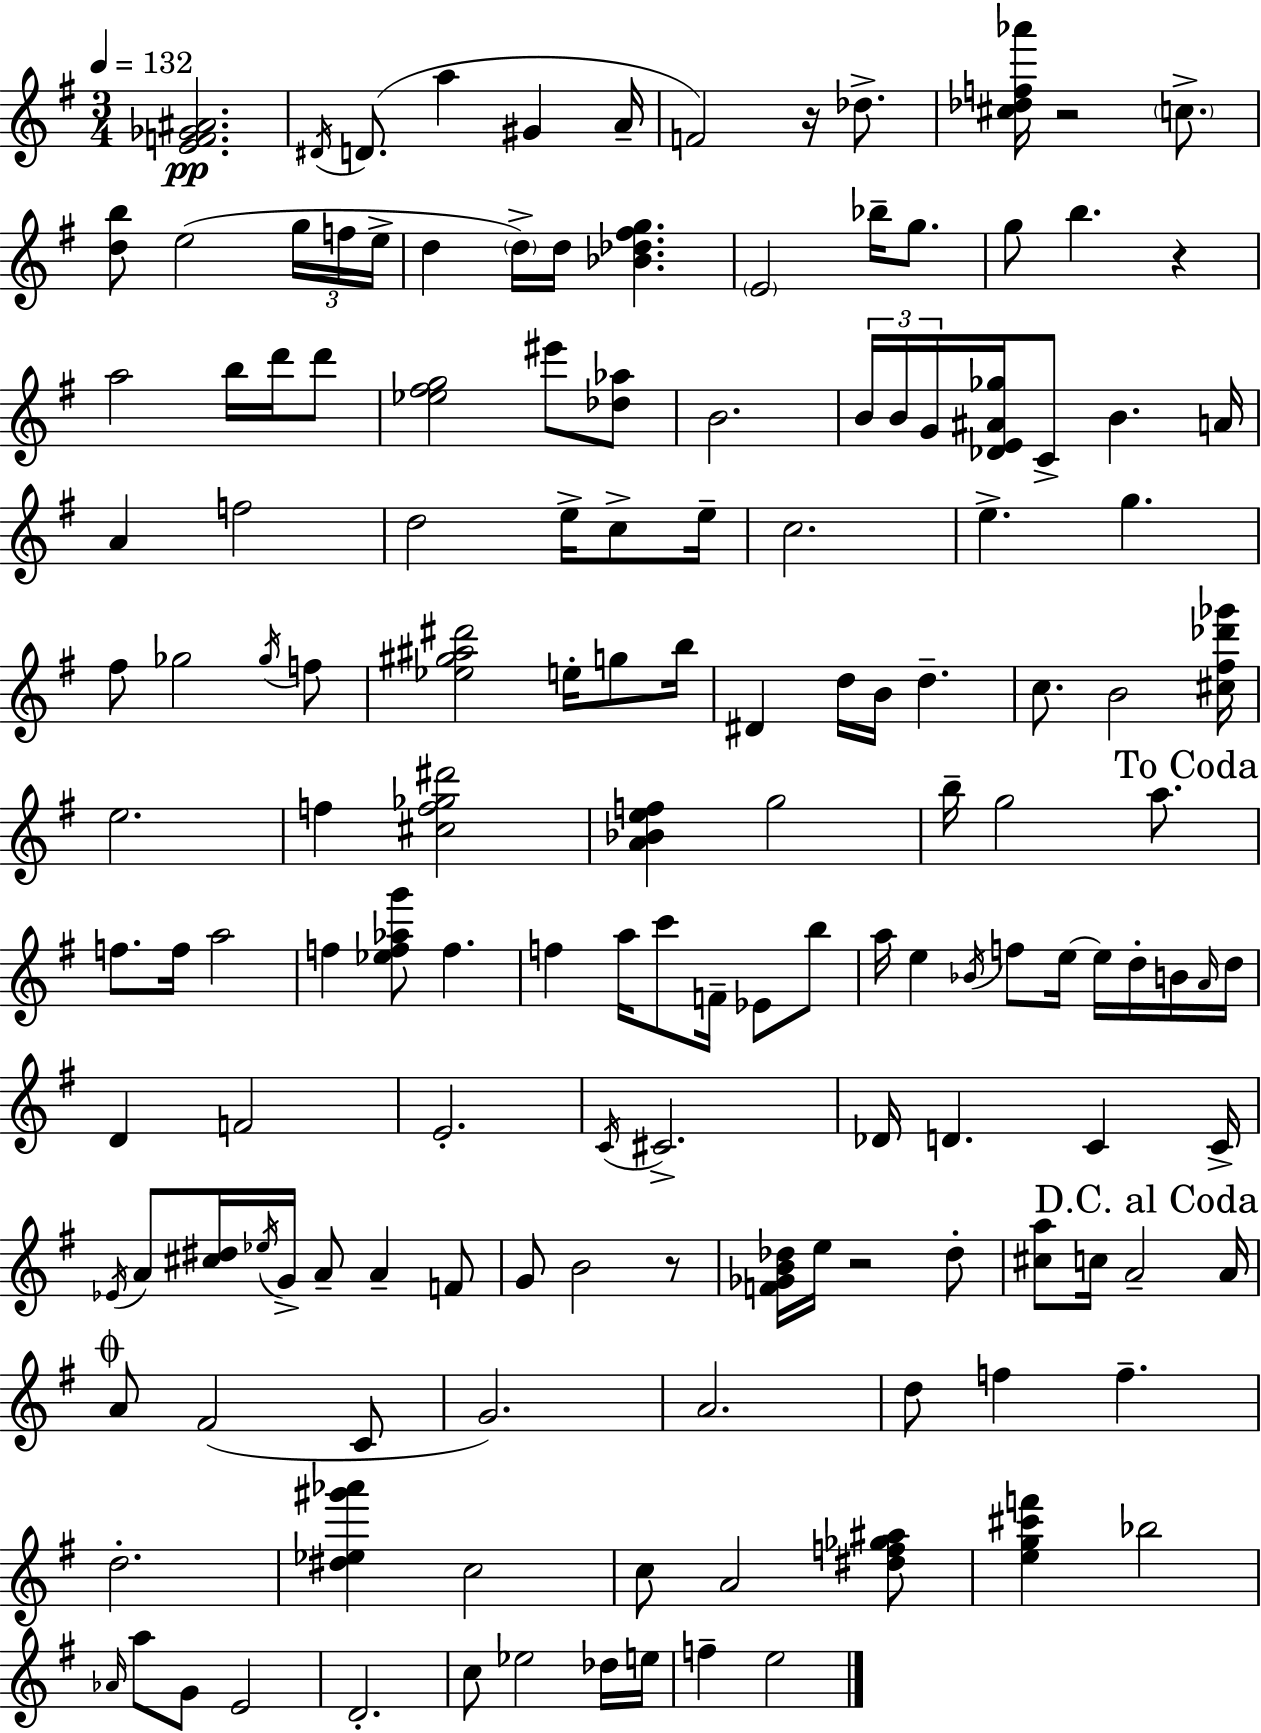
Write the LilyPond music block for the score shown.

{
  \clef treble
  \numericTimeSignature
  \time 3/4
  \key g \major
  \tempo 4 = 132
  <e' f' ges' ais'>2.\pp | \acciaccatura { dis'16 } d'8.( a''4 gis'4 a'16-- | f'2) r16 des''8.-> | <cis'' des'' f'' aes'''>16 r2 \parenthesize c''8.-> | \break <d'' b''>8 e''2( \tuplet 3/2 { g''16 f''16 e''16-> } | d''4 \parenthesize d''16->) d''16 <bes' des'' fis'' g''>4. | \parenthesize e'2 bes''16-- g''8. | g''8 b''4. r4 | \break a''2 b''16 d'''16 d'''8 | <ees'' fis'' g''>2 eis'''8 <des'' aes''>8 | b'2. | \tuplet 3/2 { b'16 b'16 g'16 } <des' e' ais' ges''>16 c'8-> b'4. a'16 | \break a'4 f''2 | d''2 e''16-> c''8-> e''16-- | c''2. | e''4.-> g''4. | \break fis''8 ges''2 \acciaccatura { ges''16 } f''8 | <ees'' gis'' ais'' dis'''>2 e''16-. g''8 b''16 | dis'4 d''16 b'16 d''4.-- | c''8. b'2 <cis'' fis'' des''' ges'''>16 | \break e''2. | f''4 <cis'' f'' ges'' dis'''>2 | <a' bes' e'' f''>4 g''2 | b''16-- g''2 a''8. | \break \once \override Score.RehearsalMark.break-visibility = #begin-of-line-invisible \once \override Score.RehearsalMark.self-alignment-X = #RIGHT \mark "To Coda" f''8. f''16 a''2 | f''4 <ees'' f'' aes'' g'''>8 f''4. | f''4 a''16 c'''8 f'16-- ees'8 b''8 | a''16 e''4 \acciaccatura { bes'16 } f''8 e''16~ e''16 d''16-. b'16 \grace { a'16 } d''16 | \break d'4 f'2 | e'2.-. | \acciaccatura { c'16 } cis'2.-> | des'16 d'4. c'4 c'16-> | \break \acciaccatura { ees'16 } a'8 <cis'' dis''>16 \acciaccatura { ees''16 } g'16-> a'8-- a'4-- f'8 | g'8 b'2 r8 | <f' ges' b' des''>16 e''16 r2 des''8-. | <cis'' a''>8 c''16 a'2-- a'16 | \break \once \override Score.RehearsalMark.break-visibility = #begin-of-line-invisible \once \override Score.RehearsalMark.self-alignment-X = #RIGHT \mark "D.C. al Coda" <>^\markup { \musicglyph "scripts.coda" } a'8 fis'2( c'8 | g'2.) | a'2. | d''8 f''4 f''4.-- | \break d''2.-. | <dis'' ees'' gis''' aes'''>4 c''2 | c''8 a'2 <dis'' f'' ges'' ais''>8 | <e'' g'' cis''' f'''>4 bes''2 | \break \grace { aes'16 } a''8 g'8 e'2 | d'2.-. | c''8 ees''2 des''16 e''16 | f''4-- e''2 | \break \bar "|."
}